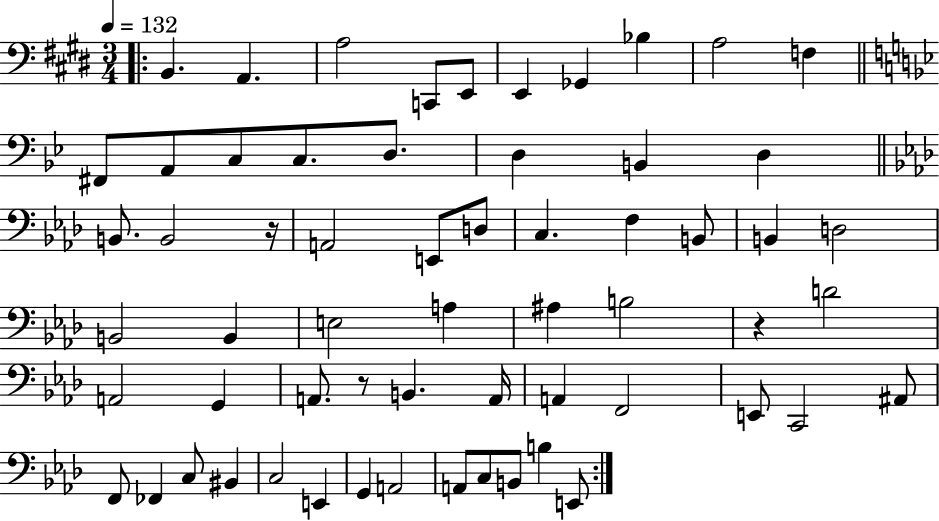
B2/q. A2/q. A3/h C2/e E2/e E2/q Gb2/q Bb3/q A3/h F3/q F#2/e A2/e C3/e C3/e. D3/e. D3/q B2/q D3/q B2/e. B2/h R/s A2/h E2/e D3/e C3/q. F3/q B2/e B2/q D3/h B2/h B2/q E3/h A3/q A#3/q B3/h R/q D4/h A2/h G2/q A2/e. R/e B2/q. A2/s A2/q F2/h E2/e C2/h A#2/e F2/e Fb2/q C3/e B#2/q C3/h E2/q G2/q A2/h A2/e C3/e B2/e B3/q E2/e